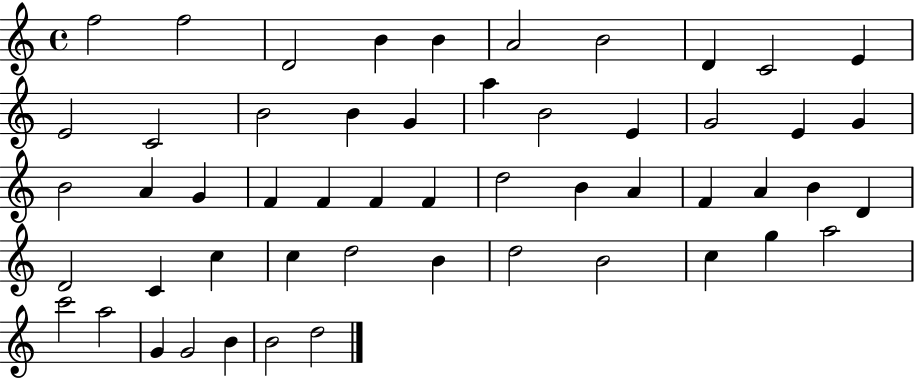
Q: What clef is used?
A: treble